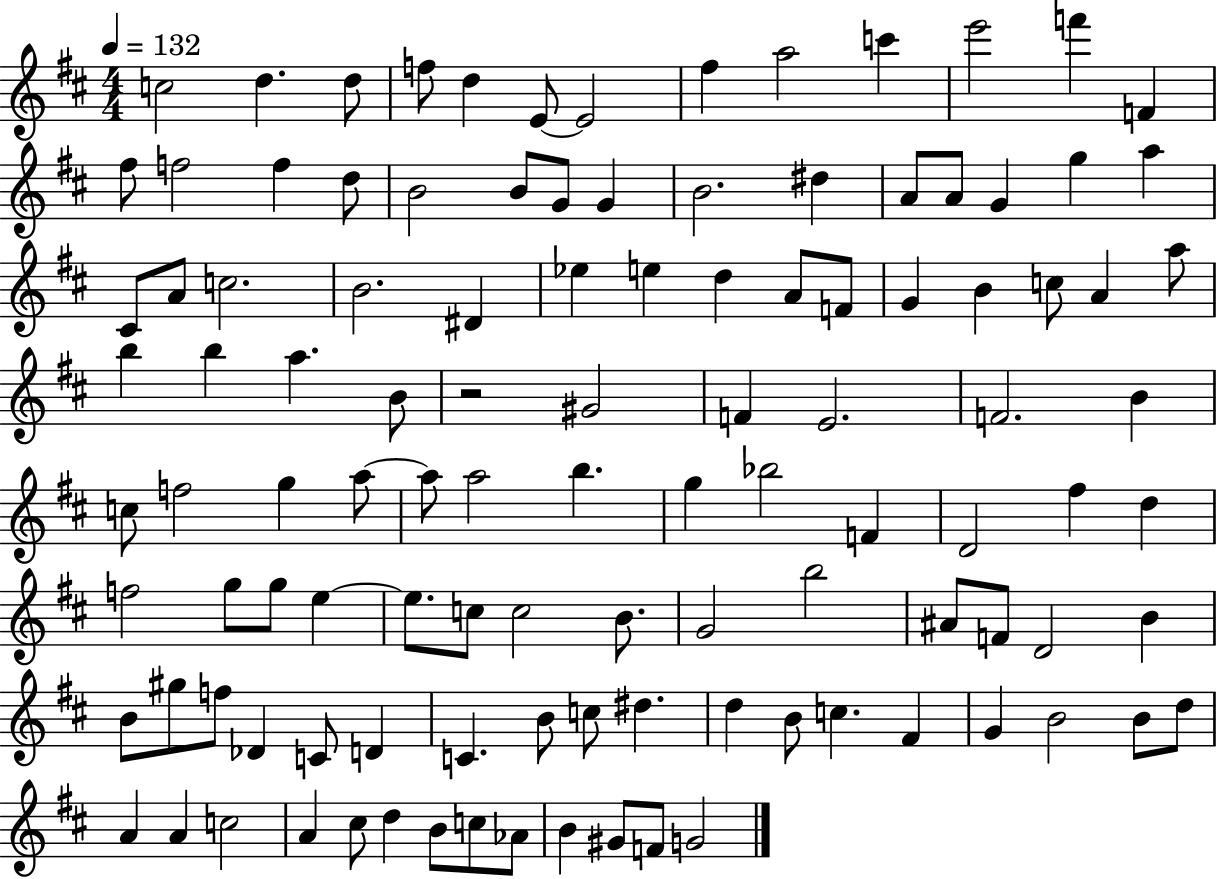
C5/h D5/q. D5/e F5/e D5/q E4/e E4/h F#5/q A5/h C6/q E6/h F6/q F4/q F#5/e F5/h F5/q D5/e B4/h B4/e G4/e G4/q B4/h. D#5/q A4/e A4/e G4/q G5/q A5/q C#4/e A4/e C5/h. B4/h. D#4/q Eb5/q E5/q D5/q A4/e F4/e G4/q B4/q C5/e A4/q A5/e B5/q B5/q A5/q. B4/e R/h G#4/h F4/q E4/h. F4/h. B4/q C5/e F5/h G5/q A5/e A5/e A5/h B5/q. G5/q Bb5/h F4/q D4/h F#5/q D5/q F5/h G5/e G5/e E5/q E5/e. C5/e C5/h B4/e. G4/h B5/h A#4/e F4/e D4/h B4/q B4/e G#5/e F5/e Db4/q C4/e D4/q C4/q. B4/e C5/e D#5/q. D5/q B4/e C5/q. F#4/q G4/q B4/h B4/e D5/e A4/q A4/q C5/h A4/q C#5/e D5/q B4/e C5/e Ab4/e B4/q G#4/e F4/e G4/h